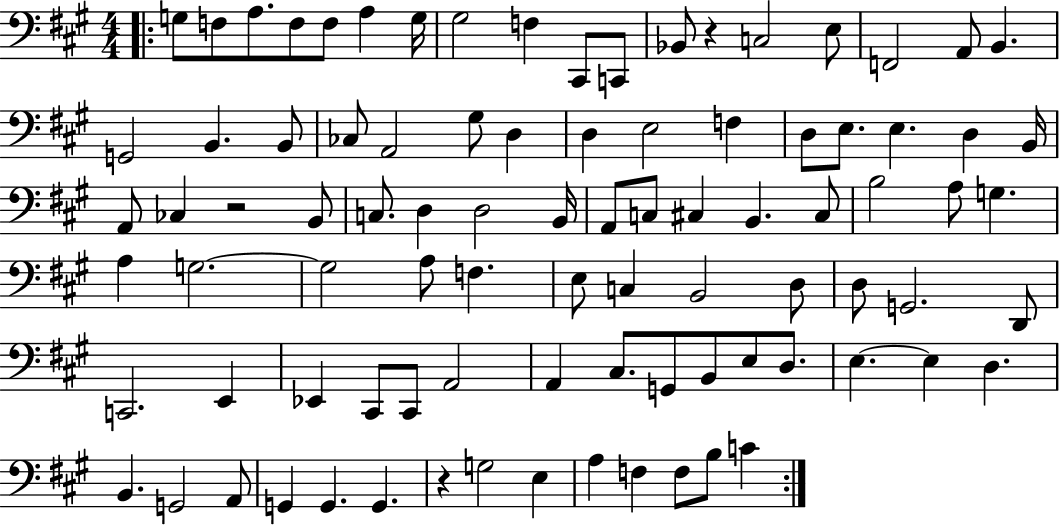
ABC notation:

X:1
T:
M:4/4
L:1/8
K:A clef=bass
|: =G, =F, A,3/2 =F, =F, A,2 =G,/2 | G,4 =F,2 C,, =C,, | _B,, z2 =C,4 E, | =F,,4 A,, B,,3 |
=G,,4 B,,3 B,, | _C, A,,4 G, D,2 | D,2 E,4 =F,2 | D, E,3/2 E,3 D,2 B,,/2 |
A,, _C,2 z4 B,, | =C,3/2 D,2 D,4 B,,/2 | A,, =C, ^C,2 B,,3 ^C, | B,4 A, =G,3 |
A,2 =G,6- | =G,4 A, =F,3 | E, =C,2 B,,4 D, | D, =G,,6 D,, |
=C,,6 E,,2 | _E,,2 C,, C,, A,,4 | A,,2 C,3/2 =G,, B,, E, D,3/2 | E,3- E,2 D,3 |
B,,3 =G,,4 A,, | =G,,2 =G,,3 =G,,3 | z2 =G,4 E,2 | A,2 =F,2 =F, B, =C2 :|